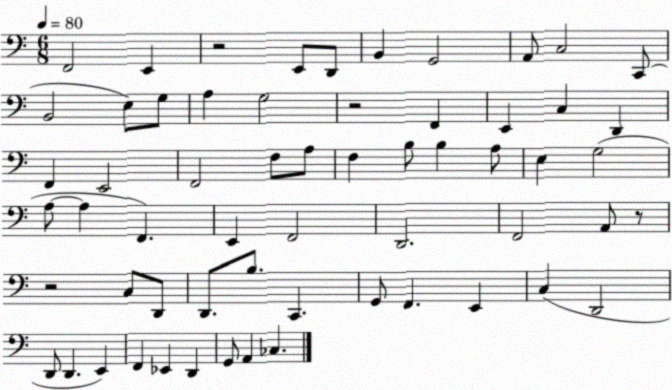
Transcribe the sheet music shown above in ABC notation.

X:1
T:
M:6/8
L:1/8
Q:1/4=80
K:C clef=bass
F,,4 E,,2 | z4 E,, D,, | B,,2 G,,4 | A,, C,4 (C,, |
B,,4 E,) G, | A,2 G,4 | z4 F,,2 | E,,2 C,2 D,,2 |
F,,2 E,,4 | F,,4 F, A, | F,2 B, B,2 A, | E,2 (G,4 |
A,- A,2 F,,3) | E,,2 F,,4 | D,,6 | F,,4 A,, z |
z4 C, D,, | D,,3/2 B,3/2 C,,3 | G,, F,,3 E,,2 | (C,2 D,,4 |
D,, D,,3 E,,2) | F,,2 _E,,2 D,,2 | G,, A,,2 _C,3 |]